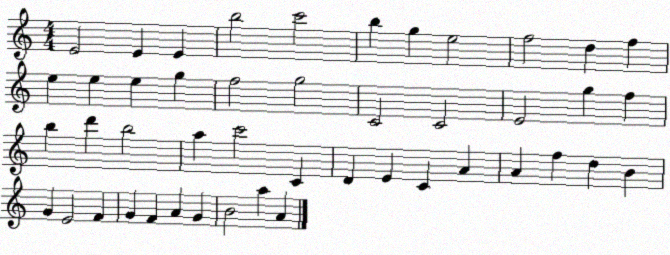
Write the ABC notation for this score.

X:1
T:
M:4/4
L:1/8
K:C
E4 E2 E2 | b4 c'4 | b2 g2 e4 | f4 d2 f2 |
e2 e2 e2 g2 | f4 g4 | C4 C4 | E4 g2 f2 |
b2 d'2 b4 | a2 c'4 C2 | D2 E2 C2 A2 | A2 f2 d2 B2 |
G2 E4 F2 | G2 F2 A2 G2 | B4 a2 A2 |]